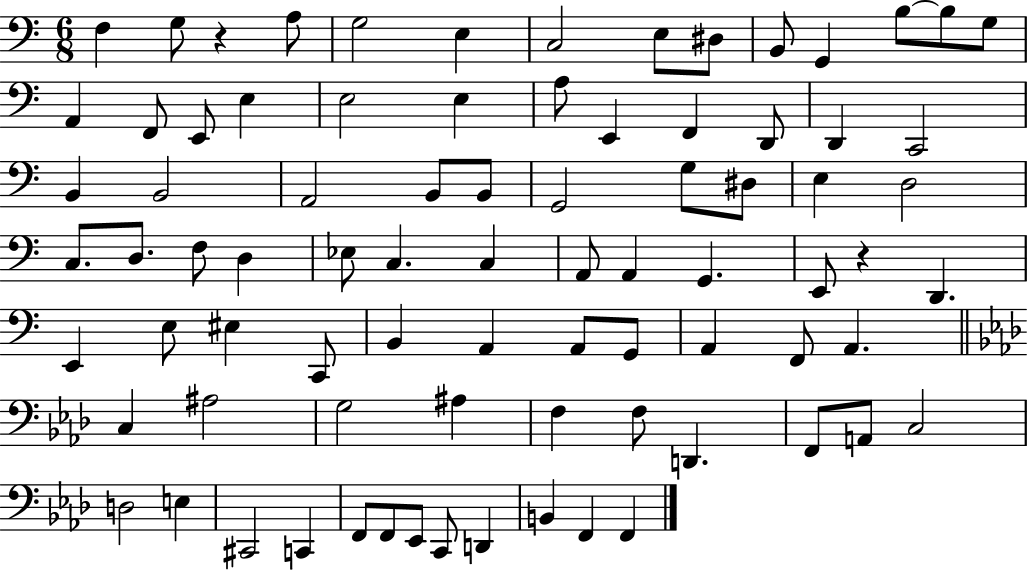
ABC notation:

X:1
T:
M:6/8
L:1/8
K:C clef=bass
F,2 G, z2 A, | G,4 E,2 | C,4 E, ^D, | B,, G,,2 B,- B, G, |
A,,2 F,, E,, E,2 | E,4 E,2 | A, E,,2 F,,2 D,, | D,,2 C,,4 |
B,,2 B,,4 | A,,4 B,, B,, | G,,4 G, ^D, | E,2 D,4 |
C,3/2 D,3/2 F, D,2 | _E, C,3 C,2 | A,, A,,2 G,,3 | E,, z2 D,,3 |
E,,2 E, ^E,2 C,, | B,,2 A,,2 A,, G,, | A,,2 F,, A,,3 ||
K:Fm clef=bass
C,2 ^A,4 | G,4 ^A,2 | F,2 F, =D,,3 | F,, =A,, C,4 |
=D,4 =E,2 | ^C,,4 =C,,2 | F,, F,, E,, C,, =D,,2 | =B,,2 F,,2 F,,2 |]